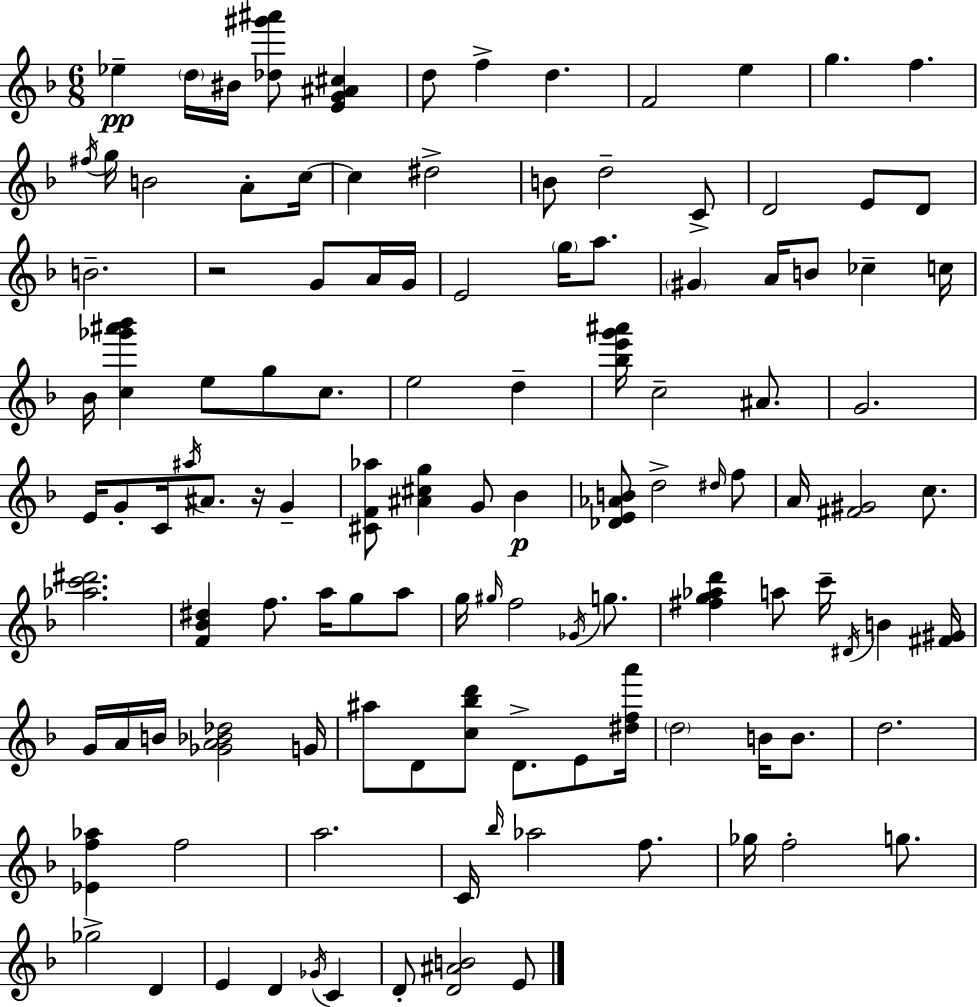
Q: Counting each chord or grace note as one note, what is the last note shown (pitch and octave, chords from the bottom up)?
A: E4